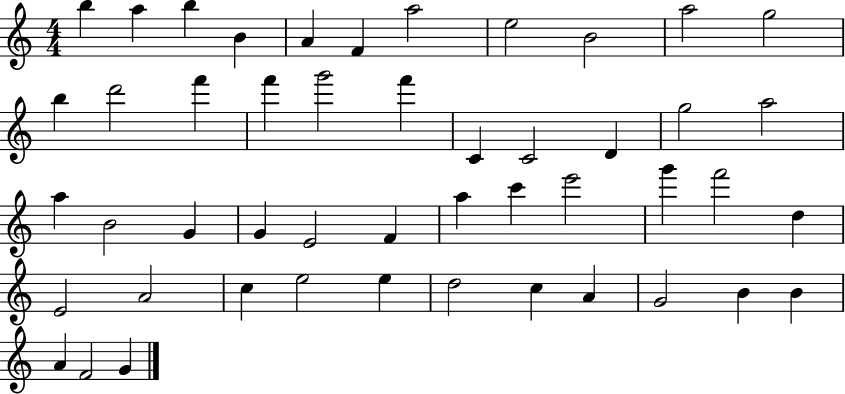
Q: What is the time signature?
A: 4/4